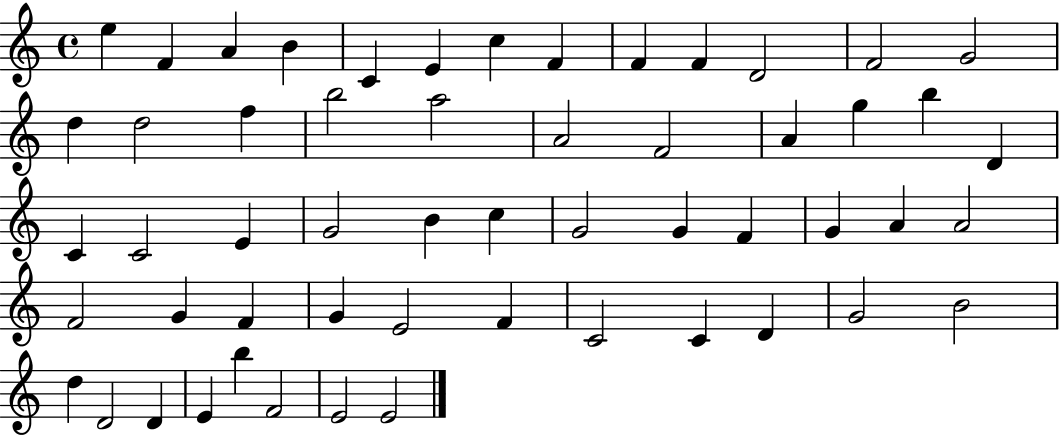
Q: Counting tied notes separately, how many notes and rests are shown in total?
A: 55